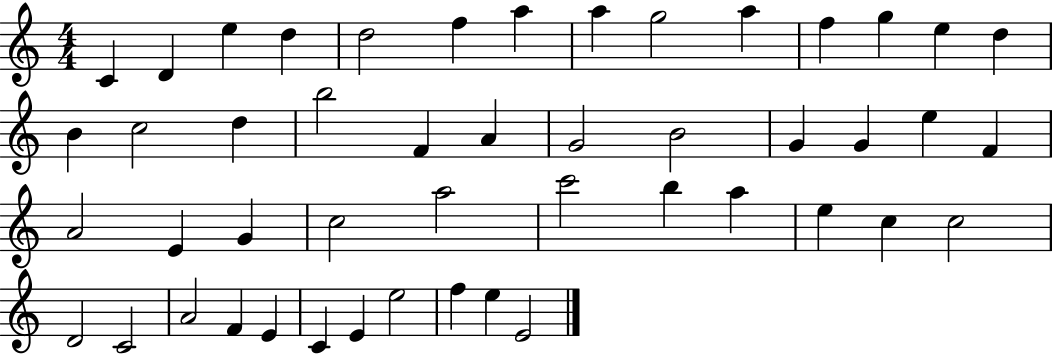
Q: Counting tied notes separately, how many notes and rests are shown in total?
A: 48